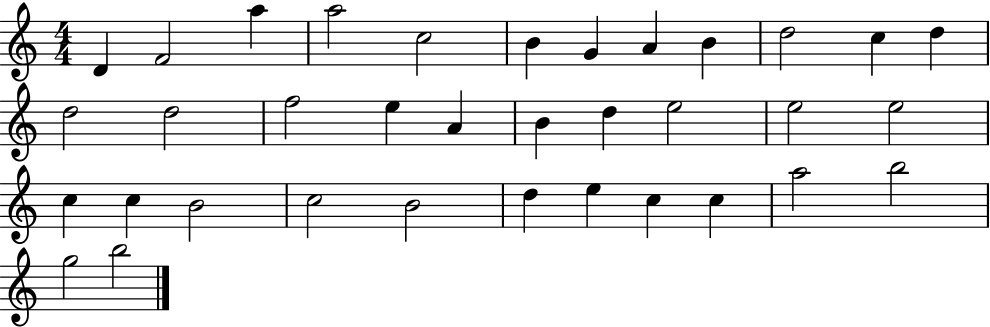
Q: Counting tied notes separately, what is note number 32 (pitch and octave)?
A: A5